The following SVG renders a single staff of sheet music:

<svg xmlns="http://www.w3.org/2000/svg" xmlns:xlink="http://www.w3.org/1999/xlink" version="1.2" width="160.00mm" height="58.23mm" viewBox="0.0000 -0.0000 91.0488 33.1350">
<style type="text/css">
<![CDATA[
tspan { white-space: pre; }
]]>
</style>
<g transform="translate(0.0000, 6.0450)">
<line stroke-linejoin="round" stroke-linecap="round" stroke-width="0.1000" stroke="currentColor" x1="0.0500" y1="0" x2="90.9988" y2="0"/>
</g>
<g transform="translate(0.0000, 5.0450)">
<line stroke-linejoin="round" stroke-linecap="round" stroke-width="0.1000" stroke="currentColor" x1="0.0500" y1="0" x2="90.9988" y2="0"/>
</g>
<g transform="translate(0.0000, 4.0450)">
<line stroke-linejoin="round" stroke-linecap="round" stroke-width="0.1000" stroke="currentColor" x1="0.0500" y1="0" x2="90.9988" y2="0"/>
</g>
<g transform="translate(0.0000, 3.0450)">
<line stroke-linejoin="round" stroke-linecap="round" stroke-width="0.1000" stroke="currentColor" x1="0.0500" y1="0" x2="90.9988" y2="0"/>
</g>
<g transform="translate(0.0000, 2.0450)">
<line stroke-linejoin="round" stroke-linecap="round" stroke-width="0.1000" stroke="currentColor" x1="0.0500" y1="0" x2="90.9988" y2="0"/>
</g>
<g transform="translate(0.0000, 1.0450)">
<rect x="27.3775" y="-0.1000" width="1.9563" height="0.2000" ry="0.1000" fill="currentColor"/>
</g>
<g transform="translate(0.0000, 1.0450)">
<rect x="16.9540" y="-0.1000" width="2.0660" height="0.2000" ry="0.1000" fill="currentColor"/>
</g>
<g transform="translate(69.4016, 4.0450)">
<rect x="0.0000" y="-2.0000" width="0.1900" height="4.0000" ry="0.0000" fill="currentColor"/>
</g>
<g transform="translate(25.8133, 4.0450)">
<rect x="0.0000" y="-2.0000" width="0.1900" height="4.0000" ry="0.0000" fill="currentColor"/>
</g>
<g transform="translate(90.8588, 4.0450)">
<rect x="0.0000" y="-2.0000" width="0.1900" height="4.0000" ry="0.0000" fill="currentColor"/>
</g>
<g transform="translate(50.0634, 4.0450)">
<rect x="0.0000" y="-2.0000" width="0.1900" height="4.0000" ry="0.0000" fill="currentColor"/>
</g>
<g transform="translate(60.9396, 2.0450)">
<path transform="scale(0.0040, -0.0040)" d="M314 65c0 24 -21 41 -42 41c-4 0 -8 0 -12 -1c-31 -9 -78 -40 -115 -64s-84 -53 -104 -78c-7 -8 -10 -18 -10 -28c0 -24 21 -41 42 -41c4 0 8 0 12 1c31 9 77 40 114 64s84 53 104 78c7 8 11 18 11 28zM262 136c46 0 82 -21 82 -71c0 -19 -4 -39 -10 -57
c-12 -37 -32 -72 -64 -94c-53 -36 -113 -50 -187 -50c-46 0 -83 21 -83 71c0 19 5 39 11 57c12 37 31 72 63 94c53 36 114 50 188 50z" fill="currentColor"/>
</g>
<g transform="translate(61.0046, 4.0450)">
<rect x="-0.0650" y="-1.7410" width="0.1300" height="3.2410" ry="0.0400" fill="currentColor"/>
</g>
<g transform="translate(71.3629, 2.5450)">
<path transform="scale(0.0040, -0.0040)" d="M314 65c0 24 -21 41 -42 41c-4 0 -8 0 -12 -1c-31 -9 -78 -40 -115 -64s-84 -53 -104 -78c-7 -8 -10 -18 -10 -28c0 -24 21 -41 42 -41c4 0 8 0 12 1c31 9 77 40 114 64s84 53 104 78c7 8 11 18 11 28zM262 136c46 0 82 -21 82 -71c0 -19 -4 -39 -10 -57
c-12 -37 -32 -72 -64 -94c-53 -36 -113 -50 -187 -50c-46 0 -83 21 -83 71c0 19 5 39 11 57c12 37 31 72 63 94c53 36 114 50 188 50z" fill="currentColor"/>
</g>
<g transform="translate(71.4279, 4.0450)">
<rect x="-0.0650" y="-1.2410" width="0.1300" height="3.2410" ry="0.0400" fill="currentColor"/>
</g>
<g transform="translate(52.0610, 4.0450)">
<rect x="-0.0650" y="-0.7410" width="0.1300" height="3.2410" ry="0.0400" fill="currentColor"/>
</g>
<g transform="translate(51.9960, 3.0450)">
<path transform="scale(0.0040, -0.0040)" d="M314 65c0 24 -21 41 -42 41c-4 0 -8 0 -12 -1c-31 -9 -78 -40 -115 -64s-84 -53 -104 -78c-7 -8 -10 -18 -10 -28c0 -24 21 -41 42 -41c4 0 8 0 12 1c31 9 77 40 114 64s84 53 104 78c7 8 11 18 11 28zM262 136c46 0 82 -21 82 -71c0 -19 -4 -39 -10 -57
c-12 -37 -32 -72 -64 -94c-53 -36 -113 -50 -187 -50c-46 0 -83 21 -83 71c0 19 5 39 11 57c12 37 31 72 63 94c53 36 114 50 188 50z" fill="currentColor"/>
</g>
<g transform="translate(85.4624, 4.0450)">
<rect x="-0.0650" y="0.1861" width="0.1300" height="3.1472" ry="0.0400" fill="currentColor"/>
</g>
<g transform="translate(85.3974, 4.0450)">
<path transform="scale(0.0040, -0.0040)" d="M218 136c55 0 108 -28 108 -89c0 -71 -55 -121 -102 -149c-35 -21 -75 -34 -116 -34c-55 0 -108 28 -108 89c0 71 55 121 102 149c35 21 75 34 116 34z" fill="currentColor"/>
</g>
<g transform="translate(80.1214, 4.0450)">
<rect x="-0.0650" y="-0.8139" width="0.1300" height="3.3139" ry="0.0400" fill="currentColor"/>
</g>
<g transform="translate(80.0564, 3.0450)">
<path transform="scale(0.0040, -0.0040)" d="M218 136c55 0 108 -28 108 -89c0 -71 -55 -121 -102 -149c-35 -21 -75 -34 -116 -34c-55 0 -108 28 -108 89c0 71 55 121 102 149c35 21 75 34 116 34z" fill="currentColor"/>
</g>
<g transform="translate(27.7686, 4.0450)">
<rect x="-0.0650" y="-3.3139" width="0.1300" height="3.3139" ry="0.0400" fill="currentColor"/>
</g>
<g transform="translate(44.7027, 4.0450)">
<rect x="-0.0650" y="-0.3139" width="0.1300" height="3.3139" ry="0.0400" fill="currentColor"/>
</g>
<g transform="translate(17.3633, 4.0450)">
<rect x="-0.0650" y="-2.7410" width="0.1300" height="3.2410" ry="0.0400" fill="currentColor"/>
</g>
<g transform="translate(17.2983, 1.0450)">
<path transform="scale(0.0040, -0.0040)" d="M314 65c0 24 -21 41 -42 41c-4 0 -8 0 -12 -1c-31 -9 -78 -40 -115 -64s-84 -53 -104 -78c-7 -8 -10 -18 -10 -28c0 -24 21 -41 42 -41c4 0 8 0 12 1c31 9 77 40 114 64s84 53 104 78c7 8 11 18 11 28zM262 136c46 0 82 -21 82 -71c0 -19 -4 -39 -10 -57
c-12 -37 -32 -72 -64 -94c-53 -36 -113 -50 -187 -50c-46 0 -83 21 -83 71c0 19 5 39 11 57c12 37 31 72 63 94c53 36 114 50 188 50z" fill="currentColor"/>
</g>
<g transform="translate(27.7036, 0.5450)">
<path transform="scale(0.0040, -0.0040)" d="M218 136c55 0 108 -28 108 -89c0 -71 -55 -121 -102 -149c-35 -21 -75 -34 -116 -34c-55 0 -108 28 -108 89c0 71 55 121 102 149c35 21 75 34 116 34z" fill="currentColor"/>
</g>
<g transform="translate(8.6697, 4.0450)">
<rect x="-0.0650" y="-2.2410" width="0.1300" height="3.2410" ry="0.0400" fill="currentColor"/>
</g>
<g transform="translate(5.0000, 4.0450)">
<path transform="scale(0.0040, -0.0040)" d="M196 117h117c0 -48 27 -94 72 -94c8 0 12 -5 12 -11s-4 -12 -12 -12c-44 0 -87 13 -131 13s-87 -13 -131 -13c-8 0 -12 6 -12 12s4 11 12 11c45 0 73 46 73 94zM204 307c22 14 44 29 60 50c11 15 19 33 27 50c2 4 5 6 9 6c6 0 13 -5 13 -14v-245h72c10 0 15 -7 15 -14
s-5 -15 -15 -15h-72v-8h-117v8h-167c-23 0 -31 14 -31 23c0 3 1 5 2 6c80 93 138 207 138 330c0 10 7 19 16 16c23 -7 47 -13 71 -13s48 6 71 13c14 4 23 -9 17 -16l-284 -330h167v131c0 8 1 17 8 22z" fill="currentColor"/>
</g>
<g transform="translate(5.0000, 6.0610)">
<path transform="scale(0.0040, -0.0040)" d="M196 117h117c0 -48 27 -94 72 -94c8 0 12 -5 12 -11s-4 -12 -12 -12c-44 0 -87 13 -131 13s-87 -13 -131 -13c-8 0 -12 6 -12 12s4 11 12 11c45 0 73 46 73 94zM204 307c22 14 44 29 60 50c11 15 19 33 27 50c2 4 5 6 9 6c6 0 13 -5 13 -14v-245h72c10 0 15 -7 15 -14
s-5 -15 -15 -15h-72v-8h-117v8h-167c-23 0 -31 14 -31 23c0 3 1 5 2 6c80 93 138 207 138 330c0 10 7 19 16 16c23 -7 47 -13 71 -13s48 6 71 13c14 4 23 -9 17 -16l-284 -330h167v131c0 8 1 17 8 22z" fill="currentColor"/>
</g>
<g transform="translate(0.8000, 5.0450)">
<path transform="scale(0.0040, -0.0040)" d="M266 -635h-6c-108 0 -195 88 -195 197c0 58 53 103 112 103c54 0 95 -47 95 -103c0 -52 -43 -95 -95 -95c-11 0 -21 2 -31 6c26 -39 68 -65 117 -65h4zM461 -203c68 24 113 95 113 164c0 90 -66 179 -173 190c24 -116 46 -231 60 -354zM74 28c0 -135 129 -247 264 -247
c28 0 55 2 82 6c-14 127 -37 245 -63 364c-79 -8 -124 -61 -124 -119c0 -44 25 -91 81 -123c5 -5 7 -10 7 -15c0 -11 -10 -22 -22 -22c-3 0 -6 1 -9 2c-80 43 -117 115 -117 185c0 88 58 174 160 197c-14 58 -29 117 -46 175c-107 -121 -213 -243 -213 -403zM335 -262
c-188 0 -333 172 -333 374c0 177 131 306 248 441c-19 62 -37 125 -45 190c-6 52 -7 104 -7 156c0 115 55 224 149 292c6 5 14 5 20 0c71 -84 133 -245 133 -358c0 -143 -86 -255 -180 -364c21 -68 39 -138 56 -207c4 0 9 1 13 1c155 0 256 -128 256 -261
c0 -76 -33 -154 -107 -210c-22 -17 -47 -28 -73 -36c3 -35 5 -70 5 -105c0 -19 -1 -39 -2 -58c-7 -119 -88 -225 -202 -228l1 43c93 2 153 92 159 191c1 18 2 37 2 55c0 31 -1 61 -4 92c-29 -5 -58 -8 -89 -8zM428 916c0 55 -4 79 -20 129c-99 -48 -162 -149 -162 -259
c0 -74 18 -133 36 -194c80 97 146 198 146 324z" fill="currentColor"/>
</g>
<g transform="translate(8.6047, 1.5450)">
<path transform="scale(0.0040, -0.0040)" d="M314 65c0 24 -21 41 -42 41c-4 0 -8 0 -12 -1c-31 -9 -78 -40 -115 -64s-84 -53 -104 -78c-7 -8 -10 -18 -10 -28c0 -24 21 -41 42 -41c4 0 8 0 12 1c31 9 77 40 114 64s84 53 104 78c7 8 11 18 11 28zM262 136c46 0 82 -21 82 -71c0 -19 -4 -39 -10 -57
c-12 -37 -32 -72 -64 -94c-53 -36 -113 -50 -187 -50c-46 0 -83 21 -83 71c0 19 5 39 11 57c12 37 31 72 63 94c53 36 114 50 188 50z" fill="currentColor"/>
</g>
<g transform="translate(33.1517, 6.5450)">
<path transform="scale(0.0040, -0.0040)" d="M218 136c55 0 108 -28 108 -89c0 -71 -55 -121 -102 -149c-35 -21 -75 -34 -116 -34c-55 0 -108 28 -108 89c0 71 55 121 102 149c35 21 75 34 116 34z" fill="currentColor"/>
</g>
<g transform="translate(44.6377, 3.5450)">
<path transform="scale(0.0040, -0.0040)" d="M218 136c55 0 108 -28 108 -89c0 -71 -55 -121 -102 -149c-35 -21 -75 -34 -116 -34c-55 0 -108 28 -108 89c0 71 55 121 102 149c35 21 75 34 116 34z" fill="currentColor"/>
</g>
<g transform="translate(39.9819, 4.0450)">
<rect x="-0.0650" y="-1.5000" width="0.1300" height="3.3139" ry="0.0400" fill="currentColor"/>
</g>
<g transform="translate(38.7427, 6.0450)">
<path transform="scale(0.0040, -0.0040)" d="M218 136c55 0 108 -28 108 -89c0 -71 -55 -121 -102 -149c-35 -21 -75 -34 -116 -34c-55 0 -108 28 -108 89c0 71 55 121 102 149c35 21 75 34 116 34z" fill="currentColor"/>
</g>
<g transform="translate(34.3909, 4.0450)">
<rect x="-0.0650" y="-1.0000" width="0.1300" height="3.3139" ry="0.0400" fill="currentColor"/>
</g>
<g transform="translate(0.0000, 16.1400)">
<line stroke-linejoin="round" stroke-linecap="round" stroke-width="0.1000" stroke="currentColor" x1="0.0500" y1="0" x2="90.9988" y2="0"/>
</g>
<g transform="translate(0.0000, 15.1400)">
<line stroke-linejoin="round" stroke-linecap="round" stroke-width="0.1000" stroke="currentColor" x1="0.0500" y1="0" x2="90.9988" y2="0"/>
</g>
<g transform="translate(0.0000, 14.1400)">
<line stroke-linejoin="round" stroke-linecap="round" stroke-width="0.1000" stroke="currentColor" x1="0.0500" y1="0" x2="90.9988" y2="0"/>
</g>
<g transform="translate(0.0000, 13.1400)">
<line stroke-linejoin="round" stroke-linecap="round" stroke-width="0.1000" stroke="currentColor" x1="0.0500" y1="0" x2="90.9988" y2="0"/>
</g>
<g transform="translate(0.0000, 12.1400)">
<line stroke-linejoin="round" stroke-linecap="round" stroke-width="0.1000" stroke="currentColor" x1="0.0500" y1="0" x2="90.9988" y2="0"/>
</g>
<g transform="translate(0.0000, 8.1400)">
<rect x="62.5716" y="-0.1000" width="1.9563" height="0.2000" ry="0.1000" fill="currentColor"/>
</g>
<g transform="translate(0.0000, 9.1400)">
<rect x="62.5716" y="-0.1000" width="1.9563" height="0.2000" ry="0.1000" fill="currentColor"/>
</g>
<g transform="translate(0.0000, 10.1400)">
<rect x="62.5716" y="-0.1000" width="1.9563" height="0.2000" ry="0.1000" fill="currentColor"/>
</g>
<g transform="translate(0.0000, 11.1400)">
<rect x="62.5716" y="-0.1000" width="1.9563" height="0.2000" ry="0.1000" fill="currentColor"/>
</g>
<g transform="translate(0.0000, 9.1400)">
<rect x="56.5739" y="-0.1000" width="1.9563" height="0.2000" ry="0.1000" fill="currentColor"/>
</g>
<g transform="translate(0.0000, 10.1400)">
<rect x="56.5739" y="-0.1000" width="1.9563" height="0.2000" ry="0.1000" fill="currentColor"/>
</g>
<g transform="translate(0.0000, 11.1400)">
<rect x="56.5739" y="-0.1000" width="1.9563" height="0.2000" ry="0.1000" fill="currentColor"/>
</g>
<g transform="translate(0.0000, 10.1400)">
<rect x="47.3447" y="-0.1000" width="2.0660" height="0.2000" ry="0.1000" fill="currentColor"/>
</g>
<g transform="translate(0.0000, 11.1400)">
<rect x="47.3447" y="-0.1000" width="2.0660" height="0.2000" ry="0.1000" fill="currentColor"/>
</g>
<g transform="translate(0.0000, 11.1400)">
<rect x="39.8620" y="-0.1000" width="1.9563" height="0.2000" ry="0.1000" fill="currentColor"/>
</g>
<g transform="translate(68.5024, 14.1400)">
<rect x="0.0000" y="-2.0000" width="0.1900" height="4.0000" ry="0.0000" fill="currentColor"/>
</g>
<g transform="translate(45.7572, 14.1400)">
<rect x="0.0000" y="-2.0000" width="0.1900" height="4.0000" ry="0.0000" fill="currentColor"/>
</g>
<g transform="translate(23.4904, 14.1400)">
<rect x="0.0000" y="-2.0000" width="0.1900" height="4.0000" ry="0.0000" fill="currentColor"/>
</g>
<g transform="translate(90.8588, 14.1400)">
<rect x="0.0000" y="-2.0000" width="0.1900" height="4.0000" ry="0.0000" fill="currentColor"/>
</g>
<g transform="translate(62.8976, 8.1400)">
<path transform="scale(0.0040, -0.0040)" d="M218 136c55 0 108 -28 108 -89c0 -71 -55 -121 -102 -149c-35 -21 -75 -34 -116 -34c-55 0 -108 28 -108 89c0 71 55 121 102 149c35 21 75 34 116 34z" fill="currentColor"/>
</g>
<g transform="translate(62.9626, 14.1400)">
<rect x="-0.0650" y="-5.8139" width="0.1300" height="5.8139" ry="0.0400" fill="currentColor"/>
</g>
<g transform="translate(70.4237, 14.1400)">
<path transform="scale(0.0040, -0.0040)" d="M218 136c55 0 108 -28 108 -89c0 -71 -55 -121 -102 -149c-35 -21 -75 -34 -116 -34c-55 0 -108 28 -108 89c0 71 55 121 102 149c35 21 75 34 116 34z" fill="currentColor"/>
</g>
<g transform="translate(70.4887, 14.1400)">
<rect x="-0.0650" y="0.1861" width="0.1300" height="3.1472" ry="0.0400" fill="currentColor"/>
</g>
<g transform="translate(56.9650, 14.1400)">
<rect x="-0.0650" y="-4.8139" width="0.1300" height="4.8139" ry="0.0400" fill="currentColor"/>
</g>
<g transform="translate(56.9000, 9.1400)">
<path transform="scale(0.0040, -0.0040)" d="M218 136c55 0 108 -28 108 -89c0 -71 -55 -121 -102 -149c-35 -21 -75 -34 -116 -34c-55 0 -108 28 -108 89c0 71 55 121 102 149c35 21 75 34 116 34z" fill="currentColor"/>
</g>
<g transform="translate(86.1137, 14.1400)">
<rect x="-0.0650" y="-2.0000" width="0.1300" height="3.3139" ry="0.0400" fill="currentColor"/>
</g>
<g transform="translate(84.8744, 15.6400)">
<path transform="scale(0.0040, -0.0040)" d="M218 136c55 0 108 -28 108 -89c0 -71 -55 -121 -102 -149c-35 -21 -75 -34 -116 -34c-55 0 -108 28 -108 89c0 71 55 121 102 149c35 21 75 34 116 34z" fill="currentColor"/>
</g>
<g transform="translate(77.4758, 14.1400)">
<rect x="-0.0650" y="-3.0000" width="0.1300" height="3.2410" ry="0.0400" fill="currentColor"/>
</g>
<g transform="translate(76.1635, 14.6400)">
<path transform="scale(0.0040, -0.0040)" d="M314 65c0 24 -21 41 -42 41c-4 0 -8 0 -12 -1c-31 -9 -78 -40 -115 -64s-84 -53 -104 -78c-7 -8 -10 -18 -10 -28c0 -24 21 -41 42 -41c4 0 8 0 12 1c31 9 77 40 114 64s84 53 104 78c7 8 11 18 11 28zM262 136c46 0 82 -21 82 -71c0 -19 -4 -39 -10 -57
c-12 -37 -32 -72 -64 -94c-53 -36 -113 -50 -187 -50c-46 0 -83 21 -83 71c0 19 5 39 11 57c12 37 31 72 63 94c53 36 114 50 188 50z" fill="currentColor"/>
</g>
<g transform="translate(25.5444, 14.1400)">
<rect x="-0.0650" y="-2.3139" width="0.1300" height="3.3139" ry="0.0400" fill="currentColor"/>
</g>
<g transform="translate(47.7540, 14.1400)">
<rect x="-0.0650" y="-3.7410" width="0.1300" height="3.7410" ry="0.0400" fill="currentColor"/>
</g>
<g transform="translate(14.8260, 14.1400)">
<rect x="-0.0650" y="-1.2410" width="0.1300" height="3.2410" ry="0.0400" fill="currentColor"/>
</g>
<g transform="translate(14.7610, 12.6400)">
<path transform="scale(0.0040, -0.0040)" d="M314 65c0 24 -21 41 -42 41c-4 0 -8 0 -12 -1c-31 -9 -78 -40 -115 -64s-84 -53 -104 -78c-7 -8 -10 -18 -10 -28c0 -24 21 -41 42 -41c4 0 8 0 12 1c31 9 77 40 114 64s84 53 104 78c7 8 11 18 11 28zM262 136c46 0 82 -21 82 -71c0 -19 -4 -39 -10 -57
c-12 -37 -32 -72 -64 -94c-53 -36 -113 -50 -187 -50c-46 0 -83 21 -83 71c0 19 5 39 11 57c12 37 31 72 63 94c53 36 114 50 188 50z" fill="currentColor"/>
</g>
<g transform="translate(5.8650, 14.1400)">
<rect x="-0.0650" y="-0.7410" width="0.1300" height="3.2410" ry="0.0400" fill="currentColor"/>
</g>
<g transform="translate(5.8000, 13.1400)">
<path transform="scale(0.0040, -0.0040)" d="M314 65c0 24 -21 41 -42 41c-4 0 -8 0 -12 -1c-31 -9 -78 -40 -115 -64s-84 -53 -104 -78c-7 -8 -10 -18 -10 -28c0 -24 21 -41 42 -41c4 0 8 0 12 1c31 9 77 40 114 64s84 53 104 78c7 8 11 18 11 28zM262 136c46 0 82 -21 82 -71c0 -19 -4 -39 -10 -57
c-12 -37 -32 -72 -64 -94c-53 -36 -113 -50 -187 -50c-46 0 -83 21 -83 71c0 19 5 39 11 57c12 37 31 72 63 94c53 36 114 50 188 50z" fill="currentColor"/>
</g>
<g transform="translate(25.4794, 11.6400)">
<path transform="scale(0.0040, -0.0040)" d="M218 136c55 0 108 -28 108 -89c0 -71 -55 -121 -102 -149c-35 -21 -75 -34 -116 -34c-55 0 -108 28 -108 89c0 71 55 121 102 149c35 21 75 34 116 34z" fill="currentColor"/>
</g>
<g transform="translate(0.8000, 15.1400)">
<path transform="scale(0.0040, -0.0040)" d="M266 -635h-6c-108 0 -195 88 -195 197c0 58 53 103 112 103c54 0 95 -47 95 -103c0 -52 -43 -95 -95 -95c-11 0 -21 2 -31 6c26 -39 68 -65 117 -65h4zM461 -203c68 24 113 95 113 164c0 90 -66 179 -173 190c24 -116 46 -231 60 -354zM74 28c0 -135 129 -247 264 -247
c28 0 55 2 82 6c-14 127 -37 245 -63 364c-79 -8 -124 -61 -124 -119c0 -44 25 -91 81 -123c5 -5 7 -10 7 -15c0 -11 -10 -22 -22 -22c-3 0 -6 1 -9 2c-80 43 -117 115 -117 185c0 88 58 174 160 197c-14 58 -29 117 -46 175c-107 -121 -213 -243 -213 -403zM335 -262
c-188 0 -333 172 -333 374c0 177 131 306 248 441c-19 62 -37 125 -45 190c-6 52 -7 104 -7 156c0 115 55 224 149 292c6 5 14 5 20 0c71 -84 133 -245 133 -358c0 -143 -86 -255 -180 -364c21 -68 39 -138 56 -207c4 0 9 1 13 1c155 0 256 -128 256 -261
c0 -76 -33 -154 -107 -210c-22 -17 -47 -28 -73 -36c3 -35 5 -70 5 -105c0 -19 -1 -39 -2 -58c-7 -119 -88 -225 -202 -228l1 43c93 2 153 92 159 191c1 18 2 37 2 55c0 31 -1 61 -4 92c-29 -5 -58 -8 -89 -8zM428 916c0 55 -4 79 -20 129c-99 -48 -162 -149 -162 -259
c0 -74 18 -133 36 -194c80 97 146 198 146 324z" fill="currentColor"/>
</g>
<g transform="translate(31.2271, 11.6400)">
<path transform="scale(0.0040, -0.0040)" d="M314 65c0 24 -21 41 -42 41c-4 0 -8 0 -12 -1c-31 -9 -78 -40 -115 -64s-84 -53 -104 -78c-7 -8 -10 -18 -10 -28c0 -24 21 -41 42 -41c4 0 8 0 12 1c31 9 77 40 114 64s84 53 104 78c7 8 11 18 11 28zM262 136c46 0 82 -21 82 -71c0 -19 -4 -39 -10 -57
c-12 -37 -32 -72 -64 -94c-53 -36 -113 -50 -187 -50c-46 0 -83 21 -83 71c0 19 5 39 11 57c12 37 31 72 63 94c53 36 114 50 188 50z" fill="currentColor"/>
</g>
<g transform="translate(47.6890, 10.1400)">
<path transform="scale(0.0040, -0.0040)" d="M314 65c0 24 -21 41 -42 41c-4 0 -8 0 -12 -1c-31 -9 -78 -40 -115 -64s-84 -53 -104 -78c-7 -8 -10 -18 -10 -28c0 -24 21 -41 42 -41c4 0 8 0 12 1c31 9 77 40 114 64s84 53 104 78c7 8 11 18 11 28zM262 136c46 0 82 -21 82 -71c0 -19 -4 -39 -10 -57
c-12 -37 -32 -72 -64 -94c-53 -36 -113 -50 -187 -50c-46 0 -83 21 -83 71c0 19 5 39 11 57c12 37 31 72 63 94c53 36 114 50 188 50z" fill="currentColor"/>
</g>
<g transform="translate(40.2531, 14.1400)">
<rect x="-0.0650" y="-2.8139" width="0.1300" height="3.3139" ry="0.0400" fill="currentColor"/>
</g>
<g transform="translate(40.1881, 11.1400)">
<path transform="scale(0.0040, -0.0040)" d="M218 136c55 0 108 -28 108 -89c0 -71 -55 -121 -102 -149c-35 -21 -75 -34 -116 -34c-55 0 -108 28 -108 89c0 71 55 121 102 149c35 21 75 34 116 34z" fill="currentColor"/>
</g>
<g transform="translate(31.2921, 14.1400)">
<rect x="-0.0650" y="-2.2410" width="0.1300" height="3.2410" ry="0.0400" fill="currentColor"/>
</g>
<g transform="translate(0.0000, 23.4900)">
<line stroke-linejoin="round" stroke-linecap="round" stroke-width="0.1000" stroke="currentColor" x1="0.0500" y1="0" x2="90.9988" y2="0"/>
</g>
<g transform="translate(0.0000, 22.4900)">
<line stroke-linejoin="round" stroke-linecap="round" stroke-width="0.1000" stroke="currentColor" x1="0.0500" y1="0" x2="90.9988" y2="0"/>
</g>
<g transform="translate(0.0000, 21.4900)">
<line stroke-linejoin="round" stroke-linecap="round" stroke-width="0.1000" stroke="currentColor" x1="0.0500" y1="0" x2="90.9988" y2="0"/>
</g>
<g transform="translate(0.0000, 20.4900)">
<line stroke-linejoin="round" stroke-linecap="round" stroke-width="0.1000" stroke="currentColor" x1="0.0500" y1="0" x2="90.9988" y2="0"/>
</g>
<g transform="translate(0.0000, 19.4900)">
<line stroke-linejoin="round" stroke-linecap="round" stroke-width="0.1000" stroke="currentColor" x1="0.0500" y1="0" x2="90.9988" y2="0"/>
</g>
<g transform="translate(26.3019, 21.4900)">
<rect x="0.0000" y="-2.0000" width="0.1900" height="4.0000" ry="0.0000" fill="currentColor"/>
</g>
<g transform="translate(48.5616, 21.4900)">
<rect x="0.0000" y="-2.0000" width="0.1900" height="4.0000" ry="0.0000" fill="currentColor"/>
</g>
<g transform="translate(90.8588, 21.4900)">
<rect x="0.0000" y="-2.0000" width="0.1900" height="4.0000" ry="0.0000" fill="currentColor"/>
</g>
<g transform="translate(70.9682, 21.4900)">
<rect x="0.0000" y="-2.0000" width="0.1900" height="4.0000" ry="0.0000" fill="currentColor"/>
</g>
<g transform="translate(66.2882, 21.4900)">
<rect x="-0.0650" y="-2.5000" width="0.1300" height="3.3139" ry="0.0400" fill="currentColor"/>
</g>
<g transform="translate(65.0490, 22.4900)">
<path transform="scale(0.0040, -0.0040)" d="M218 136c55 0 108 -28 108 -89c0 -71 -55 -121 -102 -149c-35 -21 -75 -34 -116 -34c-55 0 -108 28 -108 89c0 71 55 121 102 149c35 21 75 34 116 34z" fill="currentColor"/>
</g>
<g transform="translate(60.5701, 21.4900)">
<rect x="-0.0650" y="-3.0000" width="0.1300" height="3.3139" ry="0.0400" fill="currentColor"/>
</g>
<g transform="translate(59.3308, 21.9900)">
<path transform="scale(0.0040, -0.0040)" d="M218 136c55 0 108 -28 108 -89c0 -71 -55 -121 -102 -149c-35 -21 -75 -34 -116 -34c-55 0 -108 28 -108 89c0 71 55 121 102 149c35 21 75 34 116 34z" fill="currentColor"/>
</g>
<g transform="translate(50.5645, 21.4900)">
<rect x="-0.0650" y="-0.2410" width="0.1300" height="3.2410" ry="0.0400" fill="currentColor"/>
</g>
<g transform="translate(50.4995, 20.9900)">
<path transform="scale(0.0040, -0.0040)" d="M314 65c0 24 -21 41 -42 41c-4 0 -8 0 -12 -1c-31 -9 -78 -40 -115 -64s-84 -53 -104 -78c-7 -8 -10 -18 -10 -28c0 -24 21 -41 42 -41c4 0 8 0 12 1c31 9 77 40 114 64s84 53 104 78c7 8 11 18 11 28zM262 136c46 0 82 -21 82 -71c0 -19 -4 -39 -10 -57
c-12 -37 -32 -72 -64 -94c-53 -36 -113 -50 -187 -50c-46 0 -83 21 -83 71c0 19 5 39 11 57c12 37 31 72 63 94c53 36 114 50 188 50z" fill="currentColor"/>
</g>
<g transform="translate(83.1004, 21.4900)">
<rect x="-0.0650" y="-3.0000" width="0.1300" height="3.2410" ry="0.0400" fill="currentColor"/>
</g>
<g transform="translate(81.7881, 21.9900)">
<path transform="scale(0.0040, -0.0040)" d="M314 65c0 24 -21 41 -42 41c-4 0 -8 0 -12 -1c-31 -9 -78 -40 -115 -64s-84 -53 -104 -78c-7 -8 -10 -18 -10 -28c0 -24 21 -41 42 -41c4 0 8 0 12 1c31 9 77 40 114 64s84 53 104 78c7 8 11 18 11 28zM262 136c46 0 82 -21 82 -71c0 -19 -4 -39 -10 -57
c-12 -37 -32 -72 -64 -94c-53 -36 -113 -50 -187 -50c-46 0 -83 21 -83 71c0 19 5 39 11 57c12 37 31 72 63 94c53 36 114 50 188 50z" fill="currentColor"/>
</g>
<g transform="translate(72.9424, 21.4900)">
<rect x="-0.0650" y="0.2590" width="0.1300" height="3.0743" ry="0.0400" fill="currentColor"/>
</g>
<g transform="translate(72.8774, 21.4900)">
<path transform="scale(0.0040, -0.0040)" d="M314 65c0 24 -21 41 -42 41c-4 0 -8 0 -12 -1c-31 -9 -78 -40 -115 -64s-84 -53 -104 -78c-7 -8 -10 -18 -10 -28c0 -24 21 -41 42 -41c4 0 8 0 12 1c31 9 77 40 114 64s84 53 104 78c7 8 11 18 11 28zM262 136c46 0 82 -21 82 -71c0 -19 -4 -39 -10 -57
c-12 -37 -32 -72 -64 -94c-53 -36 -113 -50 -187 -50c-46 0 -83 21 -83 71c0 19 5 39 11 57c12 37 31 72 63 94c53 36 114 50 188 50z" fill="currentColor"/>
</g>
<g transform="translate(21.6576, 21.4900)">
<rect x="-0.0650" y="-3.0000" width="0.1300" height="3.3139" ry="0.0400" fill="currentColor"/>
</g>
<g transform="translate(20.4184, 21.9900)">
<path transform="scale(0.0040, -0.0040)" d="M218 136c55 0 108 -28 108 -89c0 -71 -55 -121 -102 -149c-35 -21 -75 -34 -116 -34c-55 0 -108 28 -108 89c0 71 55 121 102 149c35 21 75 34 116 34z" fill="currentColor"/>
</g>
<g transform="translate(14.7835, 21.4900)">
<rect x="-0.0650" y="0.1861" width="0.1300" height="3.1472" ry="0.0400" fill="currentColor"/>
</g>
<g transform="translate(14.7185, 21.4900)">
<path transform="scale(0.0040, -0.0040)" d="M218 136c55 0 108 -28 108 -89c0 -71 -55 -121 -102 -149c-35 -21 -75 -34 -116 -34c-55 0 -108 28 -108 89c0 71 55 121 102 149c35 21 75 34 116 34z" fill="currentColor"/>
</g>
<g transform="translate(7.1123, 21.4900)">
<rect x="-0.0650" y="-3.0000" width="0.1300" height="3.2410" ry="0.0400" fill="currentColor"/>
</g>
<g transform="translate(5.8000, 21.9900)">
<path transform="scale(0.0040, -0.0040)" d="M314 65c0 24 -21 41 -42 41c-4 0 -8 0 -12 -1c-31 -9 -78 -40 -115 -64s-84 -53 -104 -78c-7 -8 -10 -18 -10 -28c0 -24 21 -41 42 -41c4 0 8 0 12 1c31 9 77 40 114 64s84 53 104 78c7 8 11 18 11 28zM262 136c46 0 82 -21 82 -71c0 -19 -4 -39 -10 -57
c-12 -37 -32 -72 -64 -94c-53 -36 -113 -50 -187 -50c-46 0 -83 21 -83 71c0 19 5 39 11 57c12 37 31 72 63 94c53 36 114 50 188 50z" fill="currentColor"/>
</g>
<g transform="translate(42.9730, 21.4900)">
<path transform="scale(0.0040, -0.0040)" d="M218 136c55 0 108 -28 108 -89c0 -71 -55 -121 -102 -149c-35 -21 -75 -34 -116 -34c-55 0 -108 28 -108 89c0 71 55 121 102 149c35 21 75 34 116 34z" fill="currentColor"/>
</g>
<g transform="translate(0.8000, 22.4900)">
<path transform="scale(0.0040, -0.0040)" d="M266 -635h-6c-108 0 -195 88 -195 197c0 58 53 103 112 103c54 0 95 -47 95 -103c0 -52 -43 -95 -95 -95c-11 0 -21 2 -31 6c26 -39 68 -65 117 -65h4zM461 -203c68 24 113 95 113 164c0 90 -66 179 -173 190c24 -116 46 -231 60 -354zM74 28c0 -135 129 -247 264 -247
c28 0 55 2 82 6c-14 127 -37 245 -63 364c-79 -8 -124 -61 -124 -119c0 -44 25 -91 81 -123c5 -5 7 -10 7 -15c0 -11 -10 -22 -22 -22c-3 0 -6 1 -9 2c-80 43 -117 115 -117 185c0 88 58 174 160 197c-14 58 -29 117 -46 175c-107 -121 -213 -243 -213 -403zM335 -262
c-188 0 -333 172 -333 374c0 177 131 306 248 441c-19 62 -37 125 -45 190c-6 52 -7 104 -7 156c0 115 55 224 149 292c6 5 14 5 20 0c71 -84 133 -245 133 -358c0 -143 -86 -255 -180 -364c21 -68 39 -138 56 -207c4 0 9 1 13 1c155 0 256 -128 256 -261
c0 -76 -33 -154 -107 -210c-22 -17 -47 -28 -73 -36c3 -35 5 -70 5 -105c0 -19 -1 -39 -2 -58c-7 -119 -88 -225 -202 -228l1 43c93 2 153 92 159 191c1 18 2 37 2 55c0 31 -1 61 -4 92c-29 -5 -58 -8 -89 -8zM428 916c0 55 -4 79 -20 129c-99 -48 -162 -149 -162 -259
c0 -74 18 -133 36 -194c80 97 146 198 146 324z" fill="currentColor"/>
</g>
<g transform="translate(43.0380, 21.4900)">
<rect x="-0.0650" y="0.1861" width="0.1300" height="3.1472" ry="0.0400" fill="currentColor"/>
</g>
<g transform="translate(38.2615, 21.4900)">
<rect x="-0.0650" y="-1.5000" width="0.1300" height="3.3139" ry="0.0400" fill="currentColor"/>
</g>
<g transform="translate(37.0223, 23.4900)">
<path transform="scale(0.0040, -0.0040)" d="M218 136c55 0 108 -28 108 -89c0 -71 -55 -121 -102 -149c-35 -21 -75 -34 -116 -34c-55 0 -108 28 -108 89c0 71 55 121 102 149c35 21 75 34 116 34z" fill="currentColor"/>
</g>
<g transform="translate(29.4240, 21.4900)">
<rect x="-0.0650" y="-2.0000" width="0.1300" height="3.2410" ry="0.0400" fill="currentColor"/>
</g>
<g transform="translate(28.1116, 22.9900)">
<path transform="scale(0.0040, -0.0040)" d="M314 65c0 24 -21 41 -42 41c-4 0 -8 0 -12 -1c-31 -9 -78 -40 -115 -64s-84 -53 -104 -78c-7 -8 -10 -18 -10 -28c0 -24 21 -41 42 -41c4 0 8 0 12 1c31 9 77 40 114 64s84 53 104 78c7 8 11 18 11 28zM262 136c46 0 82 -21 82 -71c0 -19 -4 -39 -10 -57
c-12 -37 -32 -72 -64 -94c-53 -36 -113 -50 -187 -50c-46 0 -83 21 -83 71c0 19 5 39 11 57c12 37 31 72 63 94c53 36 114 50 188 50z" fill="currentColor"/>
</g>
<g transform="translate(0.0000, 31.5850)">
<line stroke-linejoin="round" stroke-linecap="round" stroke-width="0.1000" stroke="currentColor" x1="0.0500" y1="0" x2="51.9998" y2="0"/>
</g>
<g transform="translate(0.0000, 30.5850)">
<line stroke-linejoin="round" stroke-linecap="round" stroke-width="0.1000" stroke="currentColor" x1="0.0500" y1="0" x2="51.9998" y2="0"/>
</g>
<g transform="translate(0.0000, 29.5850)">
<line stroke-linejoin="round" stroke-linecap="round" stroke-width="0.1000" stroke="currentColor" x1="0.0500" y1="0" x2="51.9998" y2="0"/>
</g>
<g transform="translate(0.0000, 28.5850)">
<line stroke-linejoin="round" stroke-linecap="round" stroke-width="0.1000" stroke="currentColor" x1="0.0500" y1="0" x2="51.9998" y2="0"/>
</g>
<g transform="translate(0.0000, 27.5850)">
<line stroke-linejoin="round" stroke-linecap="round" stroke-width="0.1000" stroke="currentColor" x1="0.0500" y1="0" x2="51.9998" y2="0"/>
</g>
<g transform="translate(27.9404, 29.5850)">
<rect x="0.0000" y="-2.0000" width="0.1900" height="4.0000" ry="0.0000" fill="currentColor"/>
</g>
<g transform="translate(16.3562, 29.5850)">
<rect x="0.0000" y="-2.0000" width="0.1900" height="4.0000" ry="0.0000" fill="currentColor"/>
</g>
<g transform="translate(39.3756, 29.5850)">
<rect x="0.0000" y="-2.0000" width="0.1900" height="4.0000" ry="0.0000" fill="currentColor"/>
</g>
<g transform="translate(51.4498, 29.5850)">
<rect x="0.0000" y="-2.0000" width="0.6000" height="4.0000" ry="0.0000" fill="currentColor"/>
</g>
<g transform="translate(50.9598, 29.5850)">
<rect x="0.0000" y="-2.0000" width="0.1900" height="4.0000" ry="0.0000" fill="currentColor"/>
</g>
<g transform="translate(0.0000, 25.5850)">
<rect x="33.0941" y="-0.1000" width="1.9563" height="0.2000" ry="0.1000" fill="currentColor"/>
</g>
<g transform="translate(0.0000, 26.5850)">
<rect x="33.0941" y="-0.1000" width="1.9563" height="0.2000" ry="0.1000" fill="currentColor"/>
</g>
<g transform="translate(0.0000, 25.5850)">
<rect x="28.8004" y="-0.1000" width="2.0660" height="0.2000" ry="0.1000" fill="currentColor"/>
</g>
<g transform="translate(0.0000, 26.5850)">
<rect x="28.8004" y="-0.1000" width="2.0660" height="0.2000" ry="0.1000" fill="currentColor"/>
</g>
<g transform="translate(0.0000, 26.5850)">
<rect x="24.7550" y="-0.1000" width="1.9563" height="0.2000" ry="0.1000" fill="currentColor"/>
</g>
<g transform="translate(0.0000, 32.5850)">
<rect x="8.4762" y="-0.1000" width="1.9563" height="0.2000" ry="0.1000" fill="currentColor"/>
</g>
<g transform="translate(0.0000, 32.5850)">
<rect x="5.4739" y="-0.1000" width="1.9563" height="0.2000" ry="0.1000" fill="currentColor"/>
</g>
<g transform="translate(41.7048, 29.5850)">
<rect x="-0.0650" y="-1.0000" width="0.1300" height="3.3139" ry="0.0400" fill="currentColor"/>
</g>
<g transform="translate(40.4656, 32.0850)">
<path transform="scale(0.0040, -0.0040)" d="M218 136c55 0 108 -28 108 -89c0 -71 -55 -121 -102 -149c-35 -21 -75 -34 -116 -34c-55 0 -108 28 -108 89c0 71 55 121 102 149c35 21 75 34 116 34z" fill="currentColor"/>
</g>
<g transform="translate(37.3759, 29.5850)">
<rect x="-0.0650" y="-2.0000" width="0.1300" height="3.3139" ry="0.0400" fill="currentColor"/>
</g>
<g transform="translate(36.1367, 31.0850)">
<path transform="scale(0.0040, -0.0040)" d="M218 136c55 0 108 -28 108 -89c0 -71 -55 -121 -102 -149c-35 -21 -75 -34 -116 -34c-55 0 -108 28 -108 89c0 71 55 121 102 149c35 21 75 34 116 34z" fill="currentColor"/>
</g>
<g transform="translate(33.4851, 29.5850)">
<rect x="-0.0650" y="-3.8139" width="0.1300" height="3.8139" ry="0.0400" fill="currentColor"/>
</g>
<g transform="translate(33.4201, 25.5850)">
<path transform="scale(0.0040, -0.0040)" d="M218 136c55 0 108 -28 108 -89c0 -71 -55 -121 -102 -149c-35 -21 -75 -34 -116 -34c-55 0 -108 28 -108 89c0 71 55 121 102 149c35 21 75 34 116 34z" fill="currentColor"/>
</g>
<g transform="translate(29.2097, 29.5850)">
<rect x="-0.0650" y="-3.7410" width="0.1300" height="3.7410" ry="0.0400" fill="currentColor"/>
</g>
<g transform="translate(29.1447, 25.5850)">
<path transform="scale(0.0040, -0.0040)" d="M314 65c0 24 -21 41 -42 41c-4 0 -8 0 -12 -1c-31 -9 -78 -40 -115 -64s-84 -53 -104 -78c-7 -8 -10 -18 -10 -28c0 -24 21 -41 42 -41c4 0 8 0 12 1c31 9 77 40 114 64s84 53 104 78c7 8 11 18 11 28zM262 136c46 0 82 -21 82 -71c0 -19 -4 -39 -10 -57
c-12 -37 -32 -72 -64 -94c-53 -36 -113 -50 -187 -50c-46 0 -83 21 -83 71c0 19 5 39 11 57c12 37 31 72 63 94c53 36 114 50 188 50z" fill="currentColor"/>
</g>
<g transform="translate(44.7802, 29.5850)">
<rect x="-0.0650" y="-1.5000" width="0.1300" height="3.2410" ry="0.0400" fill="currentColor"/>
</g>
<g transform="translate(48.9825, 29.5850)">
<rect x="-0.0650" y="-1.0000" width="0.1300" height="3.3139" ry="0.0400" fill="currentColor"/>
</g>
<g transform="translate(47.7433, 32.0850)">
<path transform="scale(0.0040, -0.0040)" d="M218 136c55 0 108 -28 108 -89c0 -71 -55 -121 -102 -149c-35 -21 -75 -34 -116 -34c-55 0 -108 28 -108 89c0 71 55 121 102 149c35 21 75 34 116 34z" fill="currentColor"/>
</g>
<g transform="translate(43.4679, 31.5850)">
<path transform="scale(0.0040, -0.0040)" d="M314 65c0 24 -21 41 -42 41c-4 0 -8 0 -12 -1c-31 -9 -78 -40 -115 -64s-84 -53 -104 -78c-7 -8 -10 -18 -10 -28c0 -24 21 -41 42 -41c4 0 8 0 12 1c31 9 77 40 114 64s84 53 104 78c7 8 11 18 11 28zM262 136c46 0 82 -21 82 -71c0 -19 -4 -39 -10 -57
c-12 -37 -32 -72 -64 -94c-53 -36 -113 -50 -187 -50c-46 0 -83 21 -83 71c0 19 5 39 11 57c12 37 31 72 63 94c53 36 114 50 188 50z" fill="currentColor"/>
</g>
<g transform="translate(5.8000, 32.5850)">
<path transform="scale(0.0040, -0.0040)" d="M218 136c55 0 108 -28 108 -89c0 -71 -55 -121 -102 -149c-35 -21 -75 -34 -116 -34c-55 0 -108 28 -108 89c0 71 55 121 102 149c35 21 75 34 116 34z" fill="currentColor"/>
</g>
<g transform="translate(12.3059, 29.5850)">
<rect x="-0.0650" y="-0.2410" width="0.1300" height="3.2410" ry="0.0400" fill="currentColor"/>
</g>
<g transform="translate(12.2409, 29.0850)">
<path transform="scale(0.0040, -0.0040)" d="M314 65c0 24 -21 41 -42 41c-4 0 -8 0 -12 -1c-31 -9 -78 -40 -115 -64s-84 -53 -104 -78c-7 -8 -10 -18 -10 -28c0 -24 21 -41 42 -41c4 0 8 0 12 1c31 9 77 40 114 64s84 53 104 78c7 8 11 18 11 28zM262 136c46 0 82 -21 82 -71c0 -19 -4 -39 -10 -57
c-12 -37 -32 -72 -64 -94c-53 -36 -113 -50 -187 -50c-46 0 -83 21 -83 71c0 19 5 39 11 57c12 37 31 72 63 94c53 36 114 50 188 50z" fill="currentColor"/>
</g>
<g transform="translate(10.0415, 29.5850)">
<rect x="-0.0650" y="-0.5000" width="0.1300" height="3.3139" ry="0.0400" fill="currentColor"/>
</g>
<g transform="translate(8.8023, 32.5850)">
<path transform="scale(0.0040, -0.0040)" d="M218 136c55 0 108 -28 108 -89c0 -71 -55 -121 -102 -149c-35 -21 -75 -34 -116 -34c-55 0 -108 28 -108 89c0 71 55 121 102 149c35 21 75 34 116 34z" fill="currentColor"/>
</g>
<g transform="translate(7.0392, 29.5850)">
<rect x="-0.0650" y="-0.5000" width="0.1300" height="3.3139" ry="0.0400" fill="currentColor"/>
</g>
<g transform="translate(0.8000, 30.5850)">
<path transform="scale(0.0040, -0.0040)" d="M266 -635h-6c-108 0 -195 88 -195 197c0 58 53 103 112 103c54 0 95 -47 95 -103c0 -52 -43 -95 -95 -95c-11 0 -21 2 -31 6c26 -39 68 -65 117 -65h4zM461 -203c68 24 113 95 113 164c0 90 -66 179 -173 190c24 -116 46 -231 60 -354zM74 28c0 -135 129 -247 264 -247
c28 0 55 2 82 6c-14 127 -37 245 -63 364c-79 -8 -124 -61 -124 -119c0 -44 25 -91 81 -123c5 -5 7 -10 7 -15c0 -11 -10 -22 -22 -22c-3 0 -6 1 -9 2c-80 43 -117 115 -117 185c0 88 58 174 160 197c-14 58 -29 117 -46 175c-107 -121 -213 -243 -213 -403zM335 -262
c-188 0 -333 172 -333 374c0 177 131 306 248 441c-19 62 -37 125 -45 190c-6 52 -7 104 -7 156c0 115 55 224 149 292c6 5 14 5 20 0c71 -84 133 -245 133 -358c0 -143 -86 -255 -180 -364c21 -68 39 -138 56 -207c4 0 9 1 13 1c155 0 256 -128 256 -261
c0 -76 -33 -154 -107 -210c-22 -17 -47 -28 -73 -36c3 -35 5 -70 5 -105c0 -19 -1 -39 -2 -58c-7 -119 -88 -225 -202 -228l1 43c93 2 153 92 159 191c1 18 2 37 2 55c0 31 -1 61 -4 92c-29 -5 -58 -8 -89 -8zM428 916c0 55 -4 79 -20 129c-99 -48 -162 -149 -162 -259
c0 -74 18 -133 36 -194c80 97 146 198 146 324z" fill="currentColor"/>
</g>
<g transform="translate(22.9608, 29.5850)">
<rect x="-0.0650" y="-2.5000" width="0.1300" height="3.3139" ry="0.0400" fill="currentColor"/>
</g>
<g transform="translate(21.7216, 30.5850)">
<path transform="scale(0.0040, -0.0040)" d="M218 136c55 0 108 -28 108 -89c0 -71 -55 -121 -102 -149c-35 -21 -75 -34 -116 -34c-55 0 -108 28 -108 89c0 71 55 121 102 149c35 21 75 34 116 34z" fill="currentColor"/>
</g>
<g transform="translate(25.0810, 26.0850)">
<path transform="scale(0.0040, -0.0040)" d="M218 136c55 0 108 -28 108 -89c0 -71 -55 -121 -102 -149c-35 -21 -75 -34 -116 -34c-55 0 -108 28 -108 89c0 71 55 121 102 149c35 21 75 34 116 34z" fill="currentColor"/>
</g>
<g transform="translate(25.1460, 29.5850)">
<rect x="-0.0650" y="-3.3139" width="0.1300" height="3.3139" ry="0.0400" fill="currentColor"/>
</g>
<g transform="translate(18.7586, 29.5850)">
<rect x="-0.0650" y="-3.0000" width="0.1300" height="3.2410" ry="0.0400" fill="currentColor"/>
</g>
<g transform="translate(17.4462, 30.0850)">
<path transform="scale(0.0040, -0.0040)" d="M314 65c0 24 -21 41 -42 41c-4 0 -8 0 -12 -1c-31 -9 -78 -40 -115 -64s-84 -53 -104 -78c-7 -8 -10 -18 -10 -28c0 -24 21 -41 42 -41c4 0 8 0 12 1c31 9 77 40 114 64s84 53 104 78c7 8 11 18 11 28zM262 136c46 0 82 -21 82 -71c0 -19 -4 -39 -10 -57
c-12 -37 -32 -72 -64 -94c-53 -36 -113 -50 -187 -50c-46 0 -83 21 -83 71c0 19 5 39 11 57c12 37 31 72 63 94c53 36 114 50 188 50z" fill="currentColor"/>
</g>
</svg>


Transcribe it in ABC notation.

X:1
T:
M:4/4
L:1/8
K:C
g4 a4 | b2 D2 E2 c2 | d4 f4 | e4 d2 B2 |
d4 e4 | g2 g4 a2 | c'4 e'2 g'2 | B2 A4 F2 |
A4 B2 A2 | F4 E2 B2 | c4 A2 G2 | B4 A4 |
C2 C2 c4 | A4 G2 b2 | c'4 c'2 F2 | D2 E4 D2 |]